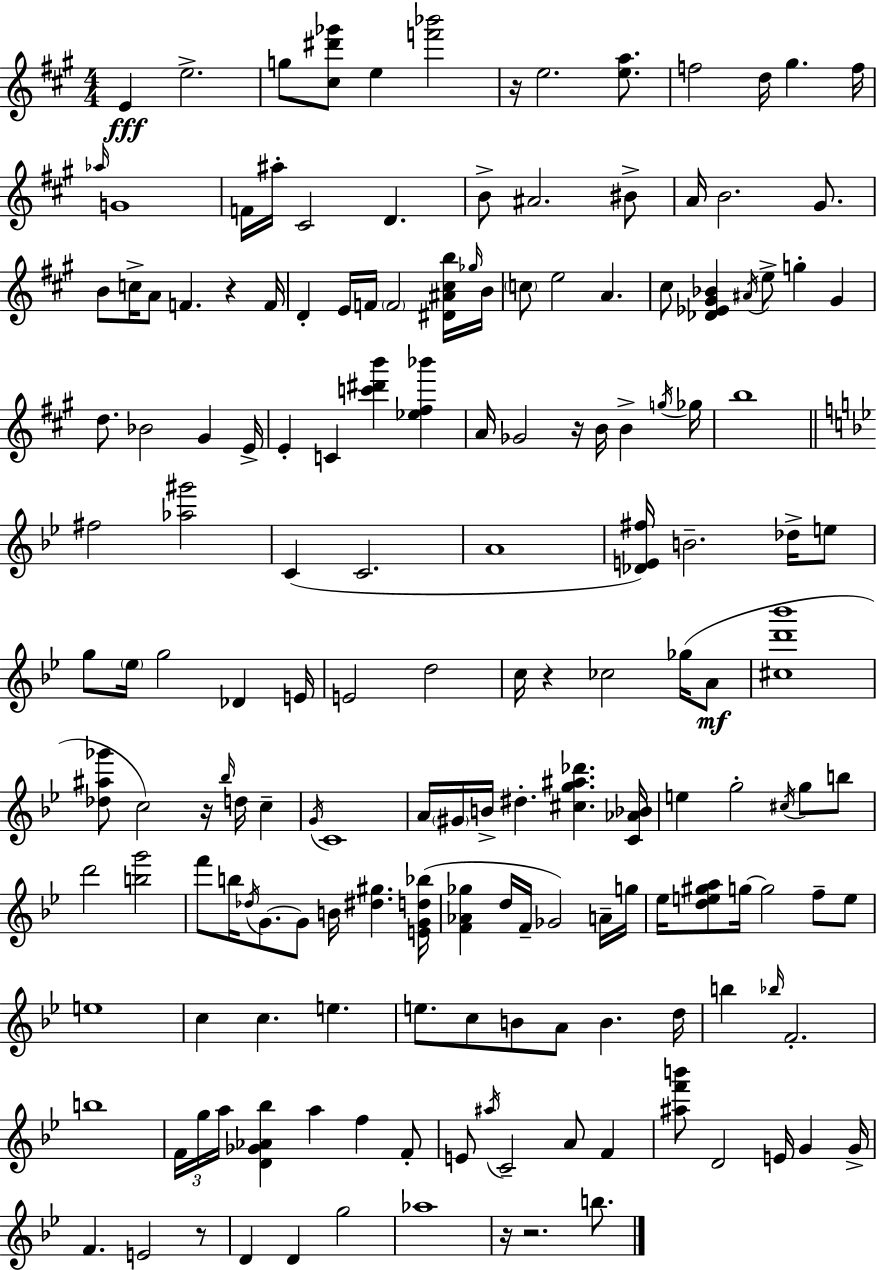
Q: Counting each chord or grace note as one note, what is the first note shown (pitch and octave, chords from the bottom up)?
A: E4